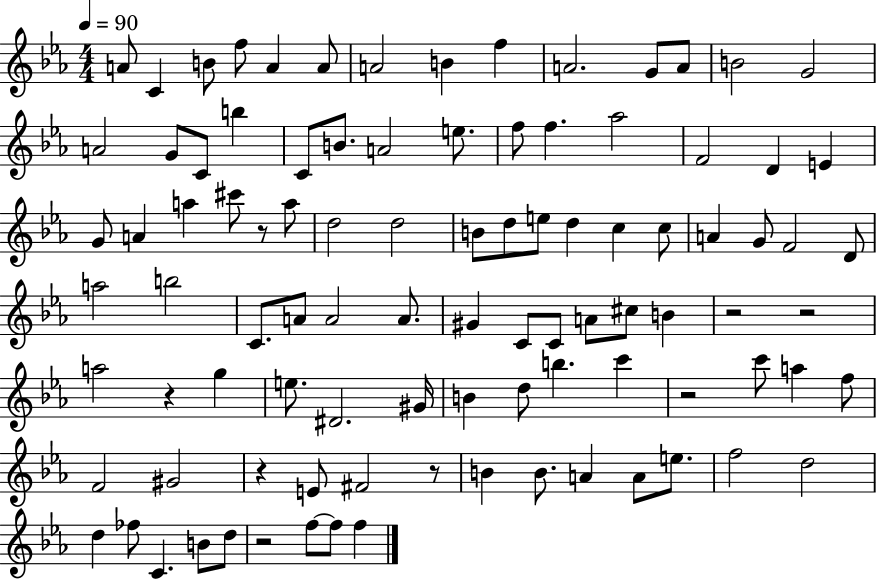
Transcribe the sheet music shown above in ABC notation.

X:1
T:
M:4/4
L:1/8
Q:1/4=90
K:Eb
=A C2 =B f =A2 =A | =A4 =B2 f2 | =A6 G =A | =B4 G4 |
=A4 G C =b2 | C =B3/2 =A4 =e3/2 | f f3 a4 | F4 D2 =E2 |
G =A2 =a2 ^c' z =a | d4 d4 | =B d =e d2 c2 c | =A2 G F4 D |
=a4 =b4 | C3/2 =A =A4 =A3/2 | ^G2 C C =A ^c =B2 | z4 z4 |
=a4 z2 g2 | =e3/2 ^D6 ^G/2 | =B2 d =b3 c'2 | z4 c' =a2 f |
F4 ^G4 | z2 =E ^F4 z | =B2 =B3/2 =A2 =A =e3/2 | f4 d4 |
d2 _f C3 =B d | z4 f- f f2 |]